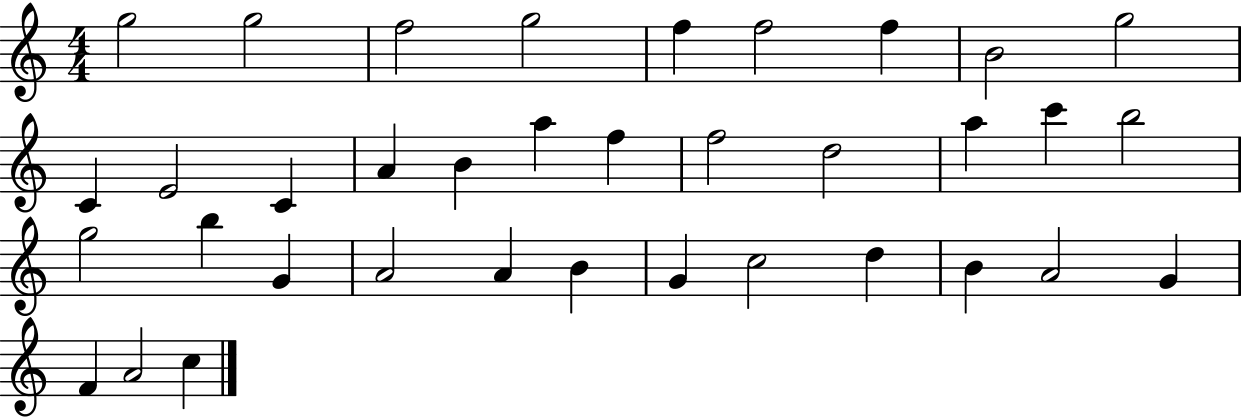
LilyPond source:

{
  \clef treble
  \numericTimeSignature
  \time 4/4
  \key c \major
  g''2 g''2 | f''2 g''2 | f''4 f''2 f''4 | b'2 g''2 | \break c'4 e'2 c'4 | a'4 b'4 a''4 f''4 | f''2 d''2 | a''4 c'''4 b''2 | \break g''2 b''4 g'4 | a'2 a'4 b'4 | g'4 c''2 d''4 | b'4 a'2 g'4 | \break f'4 a'2 c''4 | \bar "|."
}